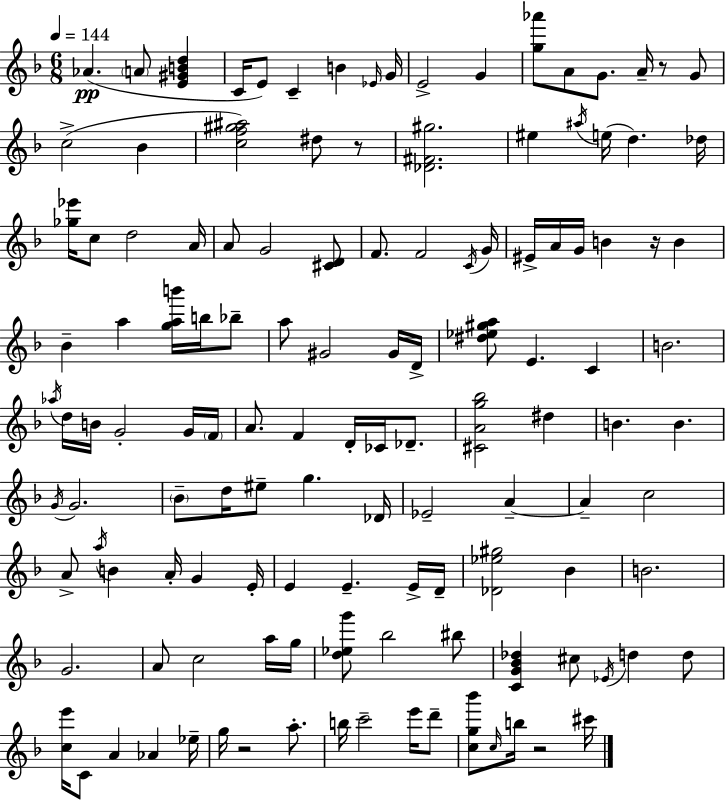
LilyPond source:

{
  \clef treble
  \numericTimeSignature
  \time 6/8
  \key f \major
  \tempo 4 = 144
  aes'4.(\pp \parenthesize a'8 <e' gis' b' d''>4 | c'16 e'8) c'4-- b'4 \grace { ees'16 } g'16 | e'2-> g'4 | <g'' aes'''>8 a'8 g'8. a'16-- r8 g'8 | \break c''2->( bes'4 | <c'' f'' gis'' ais''>2) dis''8 r8 | <des' fis' gis''>2. | eis''4 \acciaccatura { ais''16 }( e''16 d''4.) des''16 | \break <ges'' ees'''>16 c''8 d''2 a'16 | a'8 g'2 <cis' d'>8 | f'8. f'2 \acciaccatura { c'16 } g'16 | eis'16-> a'16 g'16 b'4 r16 b'4 | \break bes'4-- a''4 <g'' a'' b'''>16 b''16 bes''8-- | a''8 gis'2 gis'16 d'16-> | <dis'' ees'' gis'' a''>8 e'4. c'4 | b'2. | \break \acciaccatura { aes''16 } d''16 b'16 g'2-. g'16 \parenthesize f'16 | a'8. f'4 d'16-. ces'16 des'8.-- | <cis' a' g'' bes''>2 dis''4 | b'4. b'4. | \break \acciaccatura { g'16 } g'2. | \parenthesize bes'8-- d''16 eis''8-- g''4. des'16 | ees'2-- a'4--~ | a'4-- c''2 | \break a'8-> \acciaccatura { a''16 } b'4 a'16-. g'4 e'16-. | e'4 e'4.-- e'16-> d'16-- | <des' ees'' gis''>2 bes'4 | b'2. | \break g'2. | a'8 c''2 a''16 g''16 | <d'' ees'' g'''>8 bes''2 bis''8 | <c' g' bes' des''>4 cis''8 \acciaccatura { ees'16 } d''4 d''8 | \break <c'' e'''>16 c'8 a'4 aes'4 ees''16-- | g''16 r2 a''8.-. | b''16 c'''2-- e'''16 d'''8-- | <c'' g'' bes'''>8 \grace { c''16 } b''16 r2 cis'''16 | \break \bar "|."
}